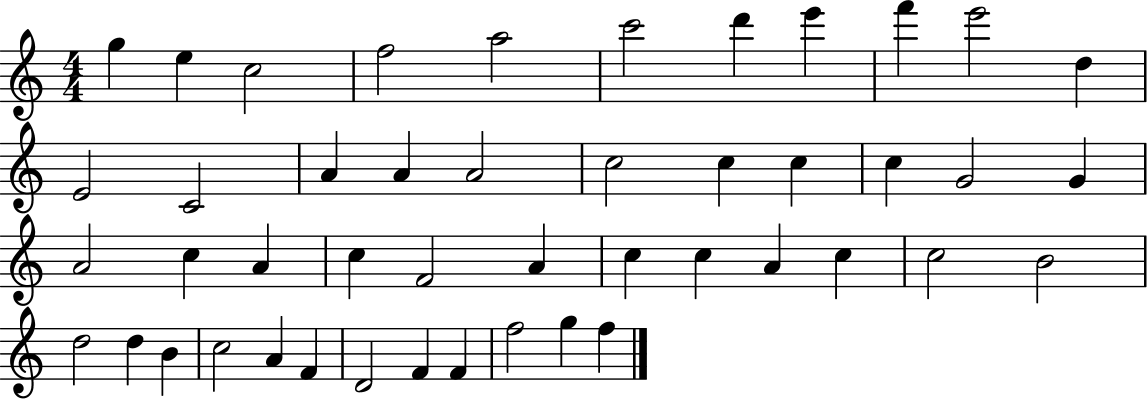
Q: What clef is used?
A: treble